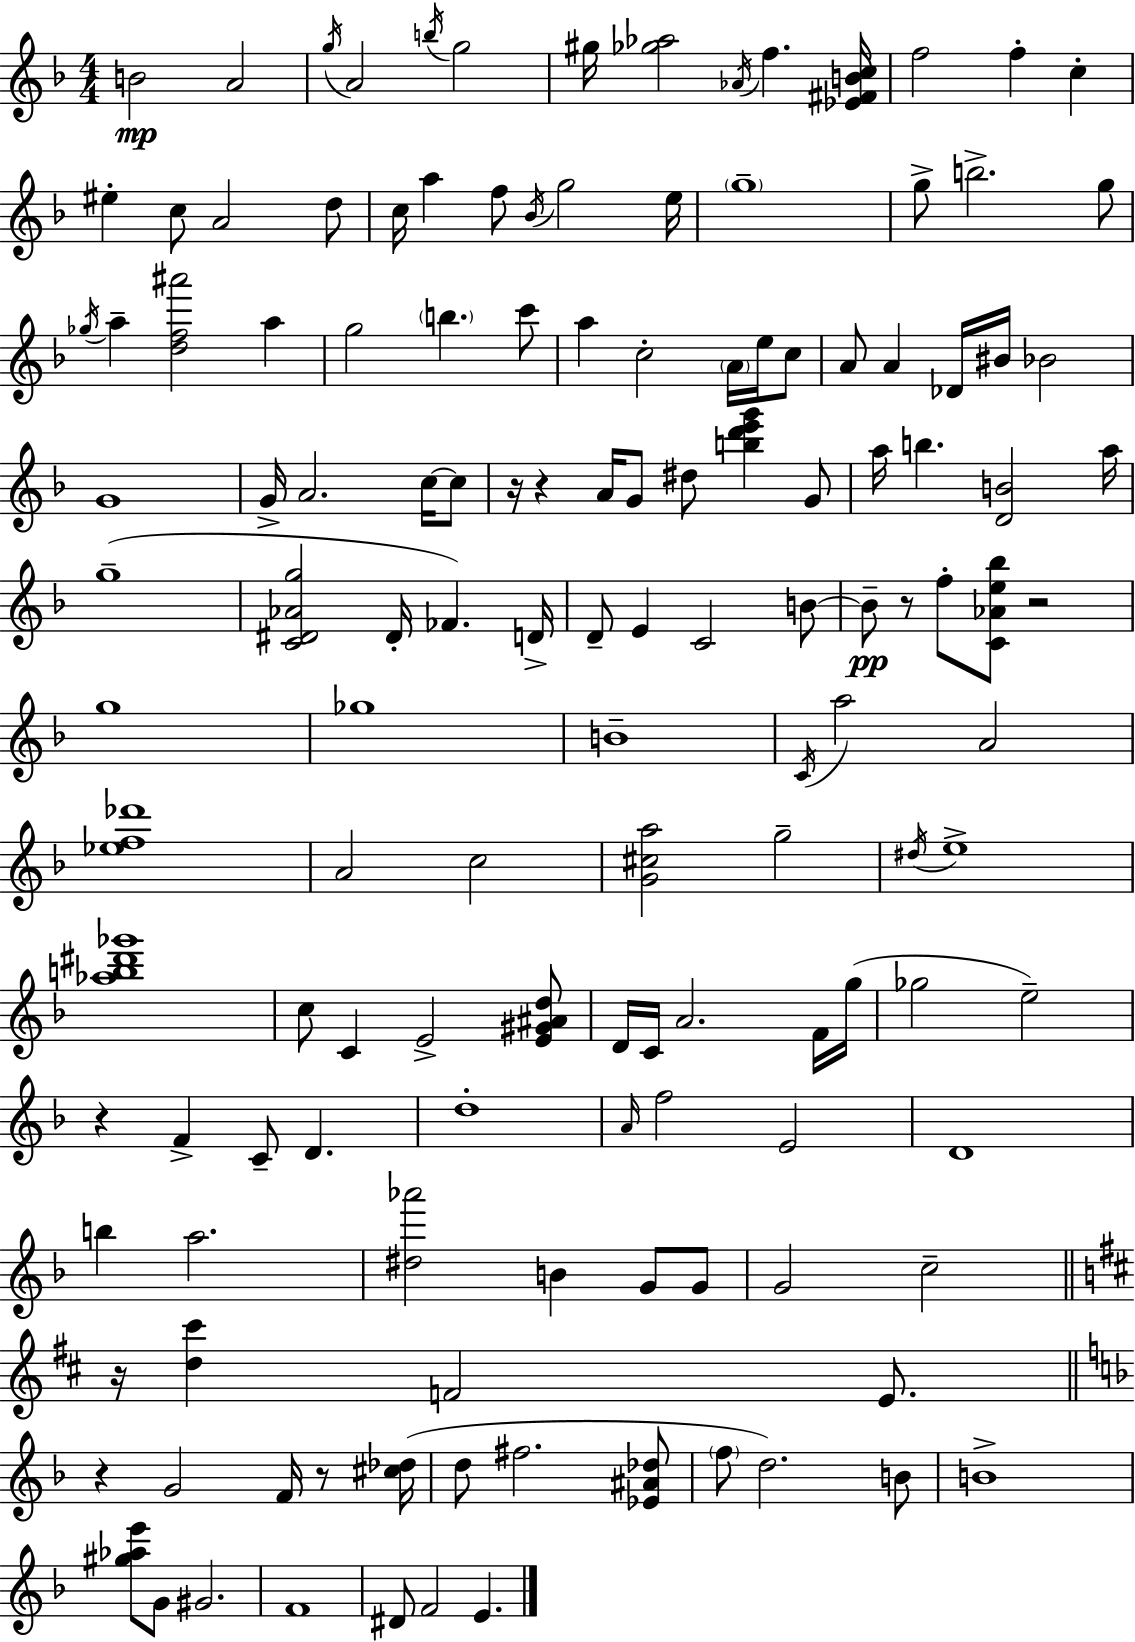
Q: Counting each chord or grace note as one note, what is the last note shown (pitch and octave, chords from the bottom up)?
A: E4